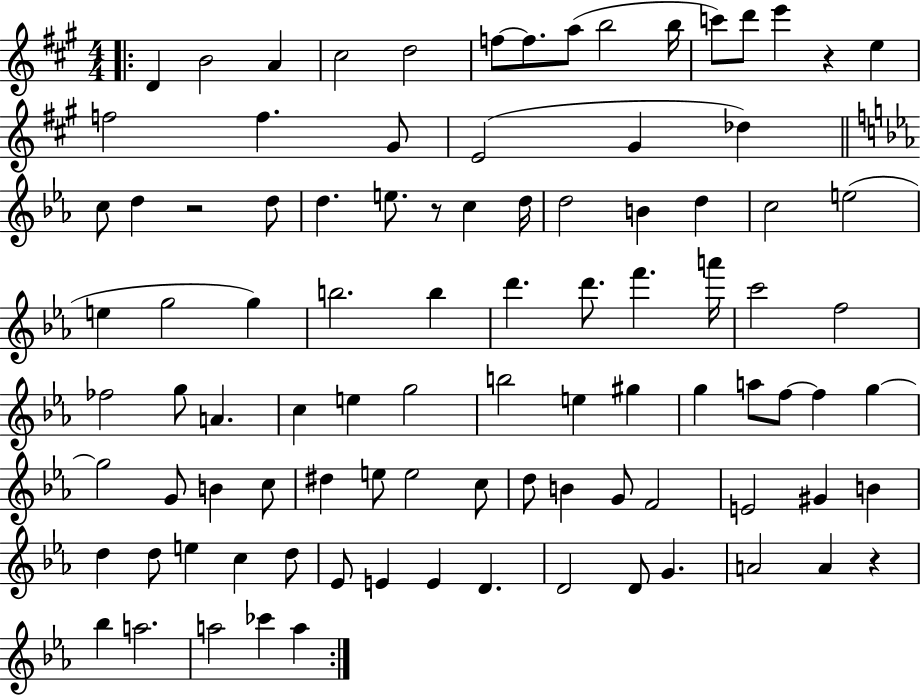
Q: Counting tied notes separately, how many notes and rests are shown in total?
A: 95